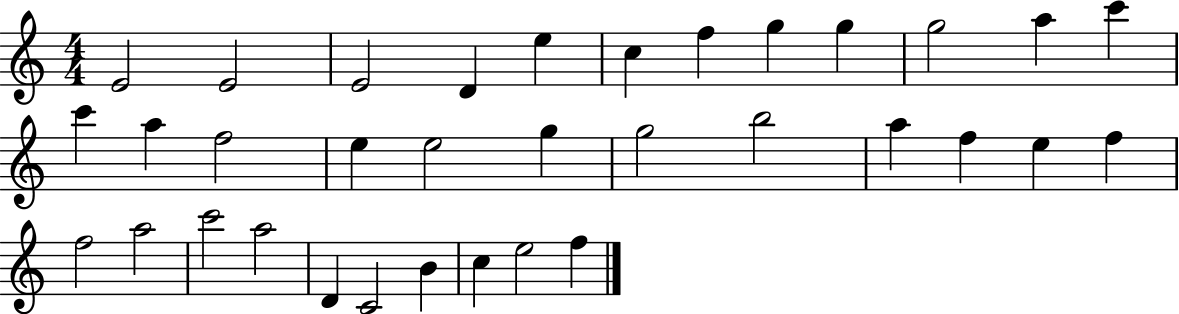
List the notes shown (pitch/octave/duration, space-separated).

E4/h E4/h E4/h D4/q E5/q C5/q F5/q G5/q G5/q G5/h A5/q C6/q C6/q A5/q F5/h E5/q E5/h G5/q G5/h B5/h A5/q F5/q E5/q F5/q F5/h A5/h C6/h A5/h D4/q C4/h B4/q C5/q E5/h F5/q